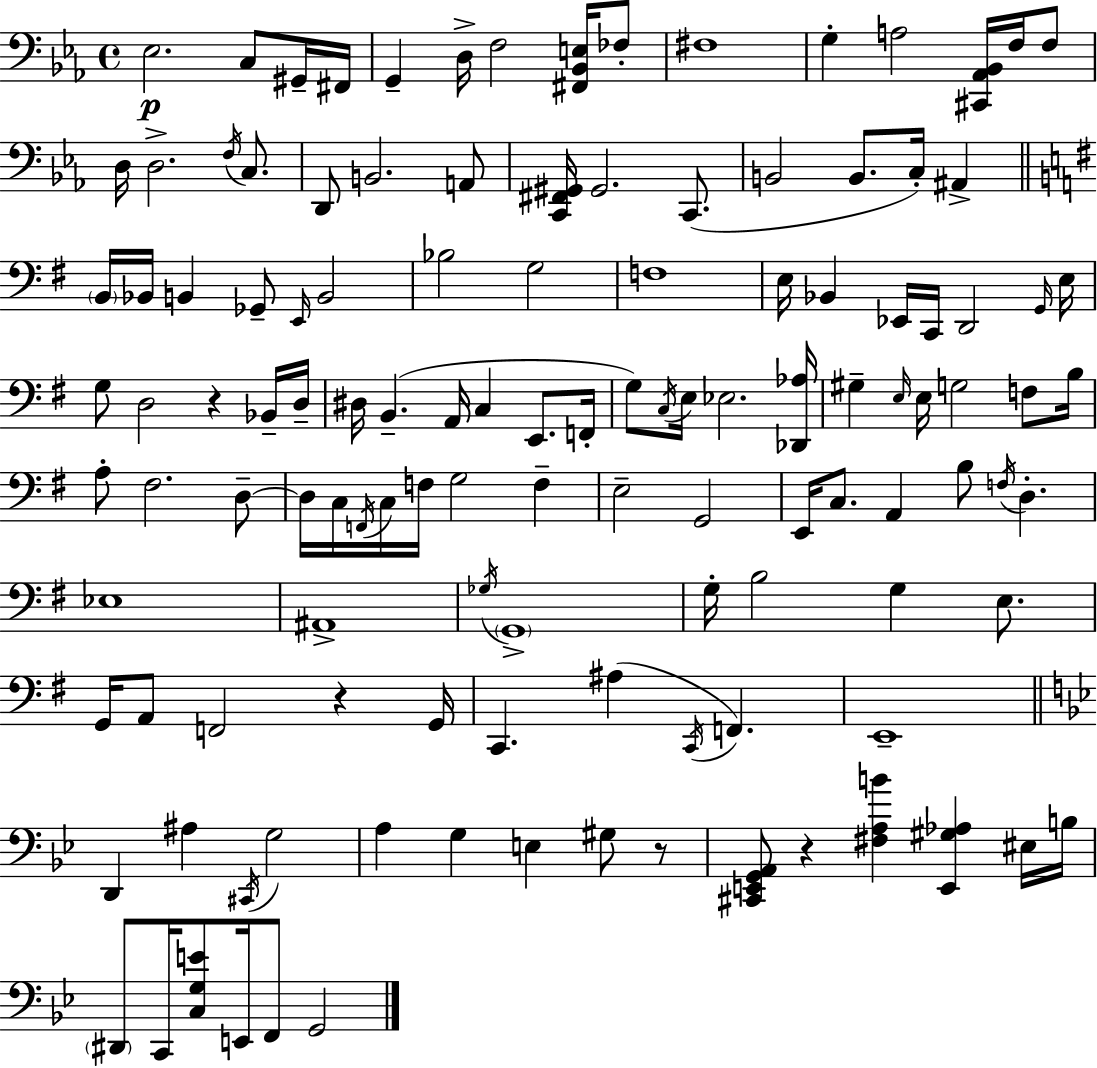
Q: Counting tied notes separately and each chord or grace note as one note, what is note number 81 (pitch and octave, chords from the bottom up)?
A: A2